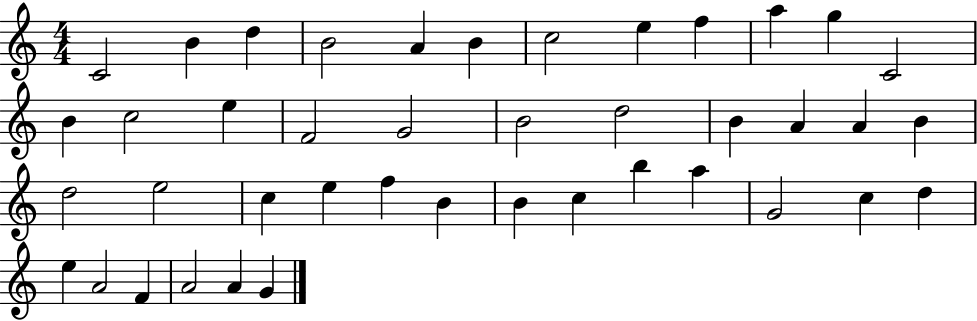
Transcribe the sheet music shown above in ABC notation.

X:1
T:
M:4/4
L:1/8
K:C
C4 B2 d2 | B4 A2 B2 | c4 e2 f2 | a2 g2 C4 |
B2 c4 e2 | F4 G4 | B4 d4 | B2 A2 A2 B2 |
d4 e4 | c2 e2 f2 B2 | B2 c2 b2 a2 | G4 c2 d2 |
e2 A4 F2 | A4 A2 G2 |]